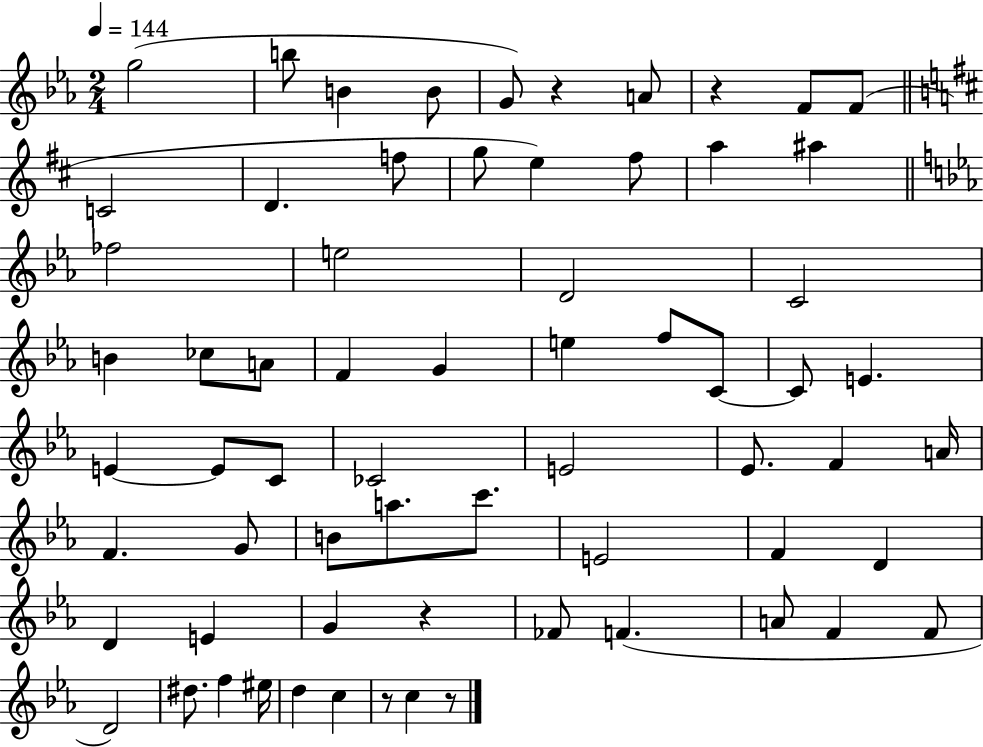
{
  \clef treble
  \numericTimeSignature
  \time 2/4
  \key ees \major
  \tempo 4 = 144
  g''2( | b''8 b'4 b'8 | g'8) r4 a'8 | r4 f'8 f'8( | \break \bar "||" \break \key b \minor c'2 | d'4. f''8 | g''8 e''4) fis''8 | a''4 ais''4 | \break \bar "||" \break \key ees \major fes''2 | e''2 | d'2 | c'2 | \break b'4 ces''8 a'8 | f'4 g'4 | e''4 f''8 c'8~ | c'8 e'4. | \break e'4~ e'8 c'8 | ces'2 | e'2 | ees'8. f'4 a'16 | \break f'4. g'8 | b'8 a''8. c'''8. | e'2 | f'4 d'4 | \break d'4 e'4 | g'4 r4 | fes'8 f'4.( | a'8 f'4 f'8 | \break d'2) | dis''8. f''4 eis''16 | d''4 c''4 | r8 c''4 r8 | \break \bar "|."
}